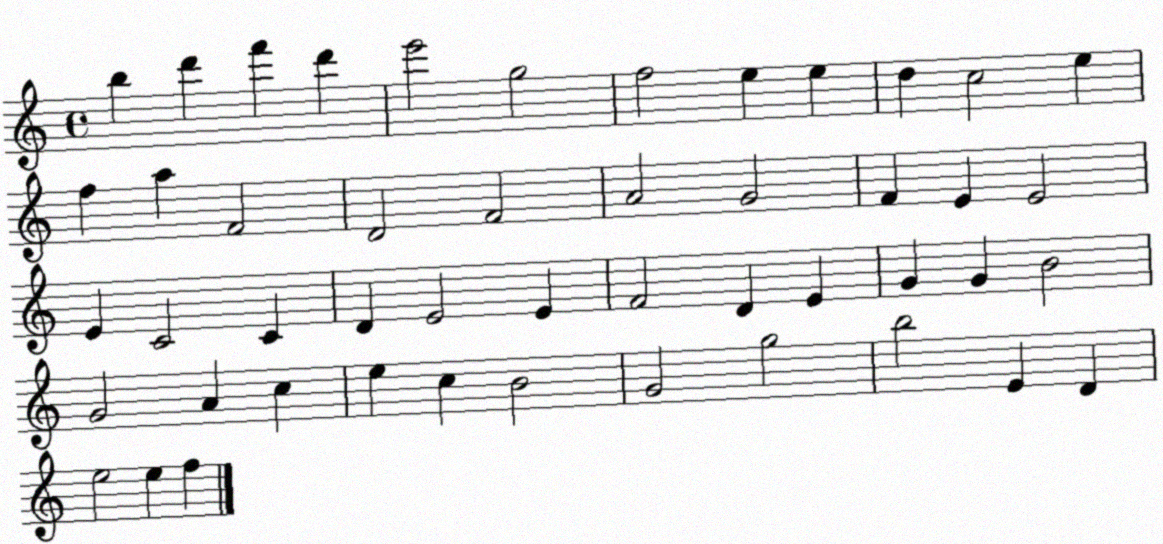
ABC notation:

X:1
T:
M:C
L:1/8
K:C
b2 d'2 f'2 d'2 | e'4 g4 | f4 e2 e2 | d2 c4 e2 |
f2 a2 F4 | D4 F4 | A4 G4 | F2 E2 E4 |
E2 C4 C2 | D2 E4 E2 | F4 D2 E2 | G2 G2 B4 |
G4 A2 c2 | e2 c2 B4 | G4 g4 | b4 E2 D2 |
e4 e2 f2 |]